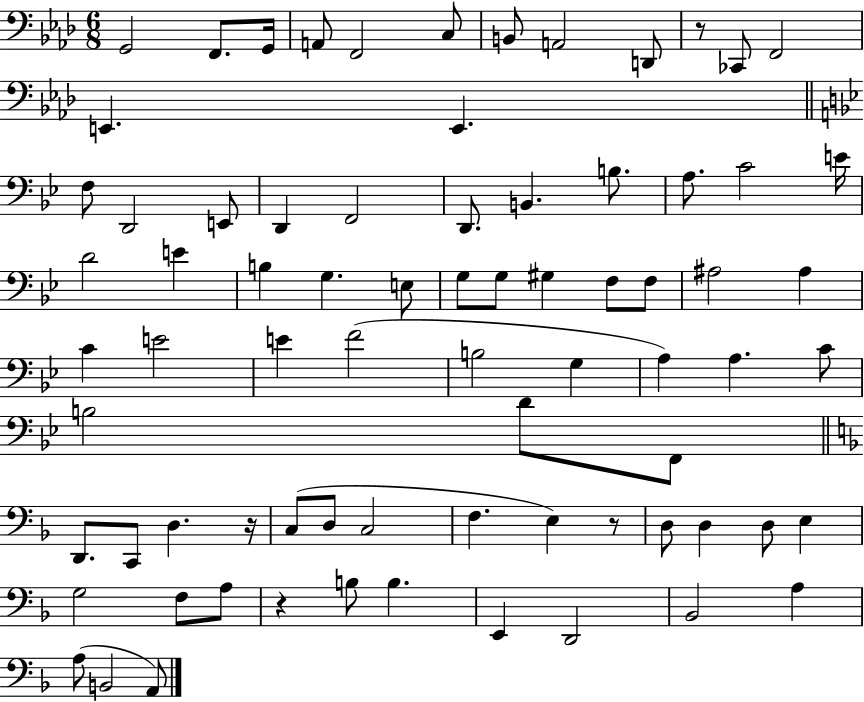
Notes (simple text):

G2/h F2/e. G2/s A2/e F2/h C3/e B2/e A2/h D2/e R/e Cb2/e F2/h E2/q. E2/q. F3/e D2/h E2/e D2/q F2/h D2/e. B2/q. B3/e. A3/e. C4/h E4/s D4/h E4/q B3/q G3/q. E3/e G3/e G3/e G#3/q F3/e F3/e A#3/h A#3/q C4/q E4/h E4/q F4/h B3/h G3/q A3/q A3/q. C4/e B3/h D4/e F2/e D2/e. C2/e D3/q. R/s C3/e D3/e C3/h F3/q. E3/q R/e D3/e D3/q D3/e E3/q G3/h F3/e A3/e R/q B3/e B3/q. E2/q D2/h Bb2/h A3/q A3/e B2/h A2/e